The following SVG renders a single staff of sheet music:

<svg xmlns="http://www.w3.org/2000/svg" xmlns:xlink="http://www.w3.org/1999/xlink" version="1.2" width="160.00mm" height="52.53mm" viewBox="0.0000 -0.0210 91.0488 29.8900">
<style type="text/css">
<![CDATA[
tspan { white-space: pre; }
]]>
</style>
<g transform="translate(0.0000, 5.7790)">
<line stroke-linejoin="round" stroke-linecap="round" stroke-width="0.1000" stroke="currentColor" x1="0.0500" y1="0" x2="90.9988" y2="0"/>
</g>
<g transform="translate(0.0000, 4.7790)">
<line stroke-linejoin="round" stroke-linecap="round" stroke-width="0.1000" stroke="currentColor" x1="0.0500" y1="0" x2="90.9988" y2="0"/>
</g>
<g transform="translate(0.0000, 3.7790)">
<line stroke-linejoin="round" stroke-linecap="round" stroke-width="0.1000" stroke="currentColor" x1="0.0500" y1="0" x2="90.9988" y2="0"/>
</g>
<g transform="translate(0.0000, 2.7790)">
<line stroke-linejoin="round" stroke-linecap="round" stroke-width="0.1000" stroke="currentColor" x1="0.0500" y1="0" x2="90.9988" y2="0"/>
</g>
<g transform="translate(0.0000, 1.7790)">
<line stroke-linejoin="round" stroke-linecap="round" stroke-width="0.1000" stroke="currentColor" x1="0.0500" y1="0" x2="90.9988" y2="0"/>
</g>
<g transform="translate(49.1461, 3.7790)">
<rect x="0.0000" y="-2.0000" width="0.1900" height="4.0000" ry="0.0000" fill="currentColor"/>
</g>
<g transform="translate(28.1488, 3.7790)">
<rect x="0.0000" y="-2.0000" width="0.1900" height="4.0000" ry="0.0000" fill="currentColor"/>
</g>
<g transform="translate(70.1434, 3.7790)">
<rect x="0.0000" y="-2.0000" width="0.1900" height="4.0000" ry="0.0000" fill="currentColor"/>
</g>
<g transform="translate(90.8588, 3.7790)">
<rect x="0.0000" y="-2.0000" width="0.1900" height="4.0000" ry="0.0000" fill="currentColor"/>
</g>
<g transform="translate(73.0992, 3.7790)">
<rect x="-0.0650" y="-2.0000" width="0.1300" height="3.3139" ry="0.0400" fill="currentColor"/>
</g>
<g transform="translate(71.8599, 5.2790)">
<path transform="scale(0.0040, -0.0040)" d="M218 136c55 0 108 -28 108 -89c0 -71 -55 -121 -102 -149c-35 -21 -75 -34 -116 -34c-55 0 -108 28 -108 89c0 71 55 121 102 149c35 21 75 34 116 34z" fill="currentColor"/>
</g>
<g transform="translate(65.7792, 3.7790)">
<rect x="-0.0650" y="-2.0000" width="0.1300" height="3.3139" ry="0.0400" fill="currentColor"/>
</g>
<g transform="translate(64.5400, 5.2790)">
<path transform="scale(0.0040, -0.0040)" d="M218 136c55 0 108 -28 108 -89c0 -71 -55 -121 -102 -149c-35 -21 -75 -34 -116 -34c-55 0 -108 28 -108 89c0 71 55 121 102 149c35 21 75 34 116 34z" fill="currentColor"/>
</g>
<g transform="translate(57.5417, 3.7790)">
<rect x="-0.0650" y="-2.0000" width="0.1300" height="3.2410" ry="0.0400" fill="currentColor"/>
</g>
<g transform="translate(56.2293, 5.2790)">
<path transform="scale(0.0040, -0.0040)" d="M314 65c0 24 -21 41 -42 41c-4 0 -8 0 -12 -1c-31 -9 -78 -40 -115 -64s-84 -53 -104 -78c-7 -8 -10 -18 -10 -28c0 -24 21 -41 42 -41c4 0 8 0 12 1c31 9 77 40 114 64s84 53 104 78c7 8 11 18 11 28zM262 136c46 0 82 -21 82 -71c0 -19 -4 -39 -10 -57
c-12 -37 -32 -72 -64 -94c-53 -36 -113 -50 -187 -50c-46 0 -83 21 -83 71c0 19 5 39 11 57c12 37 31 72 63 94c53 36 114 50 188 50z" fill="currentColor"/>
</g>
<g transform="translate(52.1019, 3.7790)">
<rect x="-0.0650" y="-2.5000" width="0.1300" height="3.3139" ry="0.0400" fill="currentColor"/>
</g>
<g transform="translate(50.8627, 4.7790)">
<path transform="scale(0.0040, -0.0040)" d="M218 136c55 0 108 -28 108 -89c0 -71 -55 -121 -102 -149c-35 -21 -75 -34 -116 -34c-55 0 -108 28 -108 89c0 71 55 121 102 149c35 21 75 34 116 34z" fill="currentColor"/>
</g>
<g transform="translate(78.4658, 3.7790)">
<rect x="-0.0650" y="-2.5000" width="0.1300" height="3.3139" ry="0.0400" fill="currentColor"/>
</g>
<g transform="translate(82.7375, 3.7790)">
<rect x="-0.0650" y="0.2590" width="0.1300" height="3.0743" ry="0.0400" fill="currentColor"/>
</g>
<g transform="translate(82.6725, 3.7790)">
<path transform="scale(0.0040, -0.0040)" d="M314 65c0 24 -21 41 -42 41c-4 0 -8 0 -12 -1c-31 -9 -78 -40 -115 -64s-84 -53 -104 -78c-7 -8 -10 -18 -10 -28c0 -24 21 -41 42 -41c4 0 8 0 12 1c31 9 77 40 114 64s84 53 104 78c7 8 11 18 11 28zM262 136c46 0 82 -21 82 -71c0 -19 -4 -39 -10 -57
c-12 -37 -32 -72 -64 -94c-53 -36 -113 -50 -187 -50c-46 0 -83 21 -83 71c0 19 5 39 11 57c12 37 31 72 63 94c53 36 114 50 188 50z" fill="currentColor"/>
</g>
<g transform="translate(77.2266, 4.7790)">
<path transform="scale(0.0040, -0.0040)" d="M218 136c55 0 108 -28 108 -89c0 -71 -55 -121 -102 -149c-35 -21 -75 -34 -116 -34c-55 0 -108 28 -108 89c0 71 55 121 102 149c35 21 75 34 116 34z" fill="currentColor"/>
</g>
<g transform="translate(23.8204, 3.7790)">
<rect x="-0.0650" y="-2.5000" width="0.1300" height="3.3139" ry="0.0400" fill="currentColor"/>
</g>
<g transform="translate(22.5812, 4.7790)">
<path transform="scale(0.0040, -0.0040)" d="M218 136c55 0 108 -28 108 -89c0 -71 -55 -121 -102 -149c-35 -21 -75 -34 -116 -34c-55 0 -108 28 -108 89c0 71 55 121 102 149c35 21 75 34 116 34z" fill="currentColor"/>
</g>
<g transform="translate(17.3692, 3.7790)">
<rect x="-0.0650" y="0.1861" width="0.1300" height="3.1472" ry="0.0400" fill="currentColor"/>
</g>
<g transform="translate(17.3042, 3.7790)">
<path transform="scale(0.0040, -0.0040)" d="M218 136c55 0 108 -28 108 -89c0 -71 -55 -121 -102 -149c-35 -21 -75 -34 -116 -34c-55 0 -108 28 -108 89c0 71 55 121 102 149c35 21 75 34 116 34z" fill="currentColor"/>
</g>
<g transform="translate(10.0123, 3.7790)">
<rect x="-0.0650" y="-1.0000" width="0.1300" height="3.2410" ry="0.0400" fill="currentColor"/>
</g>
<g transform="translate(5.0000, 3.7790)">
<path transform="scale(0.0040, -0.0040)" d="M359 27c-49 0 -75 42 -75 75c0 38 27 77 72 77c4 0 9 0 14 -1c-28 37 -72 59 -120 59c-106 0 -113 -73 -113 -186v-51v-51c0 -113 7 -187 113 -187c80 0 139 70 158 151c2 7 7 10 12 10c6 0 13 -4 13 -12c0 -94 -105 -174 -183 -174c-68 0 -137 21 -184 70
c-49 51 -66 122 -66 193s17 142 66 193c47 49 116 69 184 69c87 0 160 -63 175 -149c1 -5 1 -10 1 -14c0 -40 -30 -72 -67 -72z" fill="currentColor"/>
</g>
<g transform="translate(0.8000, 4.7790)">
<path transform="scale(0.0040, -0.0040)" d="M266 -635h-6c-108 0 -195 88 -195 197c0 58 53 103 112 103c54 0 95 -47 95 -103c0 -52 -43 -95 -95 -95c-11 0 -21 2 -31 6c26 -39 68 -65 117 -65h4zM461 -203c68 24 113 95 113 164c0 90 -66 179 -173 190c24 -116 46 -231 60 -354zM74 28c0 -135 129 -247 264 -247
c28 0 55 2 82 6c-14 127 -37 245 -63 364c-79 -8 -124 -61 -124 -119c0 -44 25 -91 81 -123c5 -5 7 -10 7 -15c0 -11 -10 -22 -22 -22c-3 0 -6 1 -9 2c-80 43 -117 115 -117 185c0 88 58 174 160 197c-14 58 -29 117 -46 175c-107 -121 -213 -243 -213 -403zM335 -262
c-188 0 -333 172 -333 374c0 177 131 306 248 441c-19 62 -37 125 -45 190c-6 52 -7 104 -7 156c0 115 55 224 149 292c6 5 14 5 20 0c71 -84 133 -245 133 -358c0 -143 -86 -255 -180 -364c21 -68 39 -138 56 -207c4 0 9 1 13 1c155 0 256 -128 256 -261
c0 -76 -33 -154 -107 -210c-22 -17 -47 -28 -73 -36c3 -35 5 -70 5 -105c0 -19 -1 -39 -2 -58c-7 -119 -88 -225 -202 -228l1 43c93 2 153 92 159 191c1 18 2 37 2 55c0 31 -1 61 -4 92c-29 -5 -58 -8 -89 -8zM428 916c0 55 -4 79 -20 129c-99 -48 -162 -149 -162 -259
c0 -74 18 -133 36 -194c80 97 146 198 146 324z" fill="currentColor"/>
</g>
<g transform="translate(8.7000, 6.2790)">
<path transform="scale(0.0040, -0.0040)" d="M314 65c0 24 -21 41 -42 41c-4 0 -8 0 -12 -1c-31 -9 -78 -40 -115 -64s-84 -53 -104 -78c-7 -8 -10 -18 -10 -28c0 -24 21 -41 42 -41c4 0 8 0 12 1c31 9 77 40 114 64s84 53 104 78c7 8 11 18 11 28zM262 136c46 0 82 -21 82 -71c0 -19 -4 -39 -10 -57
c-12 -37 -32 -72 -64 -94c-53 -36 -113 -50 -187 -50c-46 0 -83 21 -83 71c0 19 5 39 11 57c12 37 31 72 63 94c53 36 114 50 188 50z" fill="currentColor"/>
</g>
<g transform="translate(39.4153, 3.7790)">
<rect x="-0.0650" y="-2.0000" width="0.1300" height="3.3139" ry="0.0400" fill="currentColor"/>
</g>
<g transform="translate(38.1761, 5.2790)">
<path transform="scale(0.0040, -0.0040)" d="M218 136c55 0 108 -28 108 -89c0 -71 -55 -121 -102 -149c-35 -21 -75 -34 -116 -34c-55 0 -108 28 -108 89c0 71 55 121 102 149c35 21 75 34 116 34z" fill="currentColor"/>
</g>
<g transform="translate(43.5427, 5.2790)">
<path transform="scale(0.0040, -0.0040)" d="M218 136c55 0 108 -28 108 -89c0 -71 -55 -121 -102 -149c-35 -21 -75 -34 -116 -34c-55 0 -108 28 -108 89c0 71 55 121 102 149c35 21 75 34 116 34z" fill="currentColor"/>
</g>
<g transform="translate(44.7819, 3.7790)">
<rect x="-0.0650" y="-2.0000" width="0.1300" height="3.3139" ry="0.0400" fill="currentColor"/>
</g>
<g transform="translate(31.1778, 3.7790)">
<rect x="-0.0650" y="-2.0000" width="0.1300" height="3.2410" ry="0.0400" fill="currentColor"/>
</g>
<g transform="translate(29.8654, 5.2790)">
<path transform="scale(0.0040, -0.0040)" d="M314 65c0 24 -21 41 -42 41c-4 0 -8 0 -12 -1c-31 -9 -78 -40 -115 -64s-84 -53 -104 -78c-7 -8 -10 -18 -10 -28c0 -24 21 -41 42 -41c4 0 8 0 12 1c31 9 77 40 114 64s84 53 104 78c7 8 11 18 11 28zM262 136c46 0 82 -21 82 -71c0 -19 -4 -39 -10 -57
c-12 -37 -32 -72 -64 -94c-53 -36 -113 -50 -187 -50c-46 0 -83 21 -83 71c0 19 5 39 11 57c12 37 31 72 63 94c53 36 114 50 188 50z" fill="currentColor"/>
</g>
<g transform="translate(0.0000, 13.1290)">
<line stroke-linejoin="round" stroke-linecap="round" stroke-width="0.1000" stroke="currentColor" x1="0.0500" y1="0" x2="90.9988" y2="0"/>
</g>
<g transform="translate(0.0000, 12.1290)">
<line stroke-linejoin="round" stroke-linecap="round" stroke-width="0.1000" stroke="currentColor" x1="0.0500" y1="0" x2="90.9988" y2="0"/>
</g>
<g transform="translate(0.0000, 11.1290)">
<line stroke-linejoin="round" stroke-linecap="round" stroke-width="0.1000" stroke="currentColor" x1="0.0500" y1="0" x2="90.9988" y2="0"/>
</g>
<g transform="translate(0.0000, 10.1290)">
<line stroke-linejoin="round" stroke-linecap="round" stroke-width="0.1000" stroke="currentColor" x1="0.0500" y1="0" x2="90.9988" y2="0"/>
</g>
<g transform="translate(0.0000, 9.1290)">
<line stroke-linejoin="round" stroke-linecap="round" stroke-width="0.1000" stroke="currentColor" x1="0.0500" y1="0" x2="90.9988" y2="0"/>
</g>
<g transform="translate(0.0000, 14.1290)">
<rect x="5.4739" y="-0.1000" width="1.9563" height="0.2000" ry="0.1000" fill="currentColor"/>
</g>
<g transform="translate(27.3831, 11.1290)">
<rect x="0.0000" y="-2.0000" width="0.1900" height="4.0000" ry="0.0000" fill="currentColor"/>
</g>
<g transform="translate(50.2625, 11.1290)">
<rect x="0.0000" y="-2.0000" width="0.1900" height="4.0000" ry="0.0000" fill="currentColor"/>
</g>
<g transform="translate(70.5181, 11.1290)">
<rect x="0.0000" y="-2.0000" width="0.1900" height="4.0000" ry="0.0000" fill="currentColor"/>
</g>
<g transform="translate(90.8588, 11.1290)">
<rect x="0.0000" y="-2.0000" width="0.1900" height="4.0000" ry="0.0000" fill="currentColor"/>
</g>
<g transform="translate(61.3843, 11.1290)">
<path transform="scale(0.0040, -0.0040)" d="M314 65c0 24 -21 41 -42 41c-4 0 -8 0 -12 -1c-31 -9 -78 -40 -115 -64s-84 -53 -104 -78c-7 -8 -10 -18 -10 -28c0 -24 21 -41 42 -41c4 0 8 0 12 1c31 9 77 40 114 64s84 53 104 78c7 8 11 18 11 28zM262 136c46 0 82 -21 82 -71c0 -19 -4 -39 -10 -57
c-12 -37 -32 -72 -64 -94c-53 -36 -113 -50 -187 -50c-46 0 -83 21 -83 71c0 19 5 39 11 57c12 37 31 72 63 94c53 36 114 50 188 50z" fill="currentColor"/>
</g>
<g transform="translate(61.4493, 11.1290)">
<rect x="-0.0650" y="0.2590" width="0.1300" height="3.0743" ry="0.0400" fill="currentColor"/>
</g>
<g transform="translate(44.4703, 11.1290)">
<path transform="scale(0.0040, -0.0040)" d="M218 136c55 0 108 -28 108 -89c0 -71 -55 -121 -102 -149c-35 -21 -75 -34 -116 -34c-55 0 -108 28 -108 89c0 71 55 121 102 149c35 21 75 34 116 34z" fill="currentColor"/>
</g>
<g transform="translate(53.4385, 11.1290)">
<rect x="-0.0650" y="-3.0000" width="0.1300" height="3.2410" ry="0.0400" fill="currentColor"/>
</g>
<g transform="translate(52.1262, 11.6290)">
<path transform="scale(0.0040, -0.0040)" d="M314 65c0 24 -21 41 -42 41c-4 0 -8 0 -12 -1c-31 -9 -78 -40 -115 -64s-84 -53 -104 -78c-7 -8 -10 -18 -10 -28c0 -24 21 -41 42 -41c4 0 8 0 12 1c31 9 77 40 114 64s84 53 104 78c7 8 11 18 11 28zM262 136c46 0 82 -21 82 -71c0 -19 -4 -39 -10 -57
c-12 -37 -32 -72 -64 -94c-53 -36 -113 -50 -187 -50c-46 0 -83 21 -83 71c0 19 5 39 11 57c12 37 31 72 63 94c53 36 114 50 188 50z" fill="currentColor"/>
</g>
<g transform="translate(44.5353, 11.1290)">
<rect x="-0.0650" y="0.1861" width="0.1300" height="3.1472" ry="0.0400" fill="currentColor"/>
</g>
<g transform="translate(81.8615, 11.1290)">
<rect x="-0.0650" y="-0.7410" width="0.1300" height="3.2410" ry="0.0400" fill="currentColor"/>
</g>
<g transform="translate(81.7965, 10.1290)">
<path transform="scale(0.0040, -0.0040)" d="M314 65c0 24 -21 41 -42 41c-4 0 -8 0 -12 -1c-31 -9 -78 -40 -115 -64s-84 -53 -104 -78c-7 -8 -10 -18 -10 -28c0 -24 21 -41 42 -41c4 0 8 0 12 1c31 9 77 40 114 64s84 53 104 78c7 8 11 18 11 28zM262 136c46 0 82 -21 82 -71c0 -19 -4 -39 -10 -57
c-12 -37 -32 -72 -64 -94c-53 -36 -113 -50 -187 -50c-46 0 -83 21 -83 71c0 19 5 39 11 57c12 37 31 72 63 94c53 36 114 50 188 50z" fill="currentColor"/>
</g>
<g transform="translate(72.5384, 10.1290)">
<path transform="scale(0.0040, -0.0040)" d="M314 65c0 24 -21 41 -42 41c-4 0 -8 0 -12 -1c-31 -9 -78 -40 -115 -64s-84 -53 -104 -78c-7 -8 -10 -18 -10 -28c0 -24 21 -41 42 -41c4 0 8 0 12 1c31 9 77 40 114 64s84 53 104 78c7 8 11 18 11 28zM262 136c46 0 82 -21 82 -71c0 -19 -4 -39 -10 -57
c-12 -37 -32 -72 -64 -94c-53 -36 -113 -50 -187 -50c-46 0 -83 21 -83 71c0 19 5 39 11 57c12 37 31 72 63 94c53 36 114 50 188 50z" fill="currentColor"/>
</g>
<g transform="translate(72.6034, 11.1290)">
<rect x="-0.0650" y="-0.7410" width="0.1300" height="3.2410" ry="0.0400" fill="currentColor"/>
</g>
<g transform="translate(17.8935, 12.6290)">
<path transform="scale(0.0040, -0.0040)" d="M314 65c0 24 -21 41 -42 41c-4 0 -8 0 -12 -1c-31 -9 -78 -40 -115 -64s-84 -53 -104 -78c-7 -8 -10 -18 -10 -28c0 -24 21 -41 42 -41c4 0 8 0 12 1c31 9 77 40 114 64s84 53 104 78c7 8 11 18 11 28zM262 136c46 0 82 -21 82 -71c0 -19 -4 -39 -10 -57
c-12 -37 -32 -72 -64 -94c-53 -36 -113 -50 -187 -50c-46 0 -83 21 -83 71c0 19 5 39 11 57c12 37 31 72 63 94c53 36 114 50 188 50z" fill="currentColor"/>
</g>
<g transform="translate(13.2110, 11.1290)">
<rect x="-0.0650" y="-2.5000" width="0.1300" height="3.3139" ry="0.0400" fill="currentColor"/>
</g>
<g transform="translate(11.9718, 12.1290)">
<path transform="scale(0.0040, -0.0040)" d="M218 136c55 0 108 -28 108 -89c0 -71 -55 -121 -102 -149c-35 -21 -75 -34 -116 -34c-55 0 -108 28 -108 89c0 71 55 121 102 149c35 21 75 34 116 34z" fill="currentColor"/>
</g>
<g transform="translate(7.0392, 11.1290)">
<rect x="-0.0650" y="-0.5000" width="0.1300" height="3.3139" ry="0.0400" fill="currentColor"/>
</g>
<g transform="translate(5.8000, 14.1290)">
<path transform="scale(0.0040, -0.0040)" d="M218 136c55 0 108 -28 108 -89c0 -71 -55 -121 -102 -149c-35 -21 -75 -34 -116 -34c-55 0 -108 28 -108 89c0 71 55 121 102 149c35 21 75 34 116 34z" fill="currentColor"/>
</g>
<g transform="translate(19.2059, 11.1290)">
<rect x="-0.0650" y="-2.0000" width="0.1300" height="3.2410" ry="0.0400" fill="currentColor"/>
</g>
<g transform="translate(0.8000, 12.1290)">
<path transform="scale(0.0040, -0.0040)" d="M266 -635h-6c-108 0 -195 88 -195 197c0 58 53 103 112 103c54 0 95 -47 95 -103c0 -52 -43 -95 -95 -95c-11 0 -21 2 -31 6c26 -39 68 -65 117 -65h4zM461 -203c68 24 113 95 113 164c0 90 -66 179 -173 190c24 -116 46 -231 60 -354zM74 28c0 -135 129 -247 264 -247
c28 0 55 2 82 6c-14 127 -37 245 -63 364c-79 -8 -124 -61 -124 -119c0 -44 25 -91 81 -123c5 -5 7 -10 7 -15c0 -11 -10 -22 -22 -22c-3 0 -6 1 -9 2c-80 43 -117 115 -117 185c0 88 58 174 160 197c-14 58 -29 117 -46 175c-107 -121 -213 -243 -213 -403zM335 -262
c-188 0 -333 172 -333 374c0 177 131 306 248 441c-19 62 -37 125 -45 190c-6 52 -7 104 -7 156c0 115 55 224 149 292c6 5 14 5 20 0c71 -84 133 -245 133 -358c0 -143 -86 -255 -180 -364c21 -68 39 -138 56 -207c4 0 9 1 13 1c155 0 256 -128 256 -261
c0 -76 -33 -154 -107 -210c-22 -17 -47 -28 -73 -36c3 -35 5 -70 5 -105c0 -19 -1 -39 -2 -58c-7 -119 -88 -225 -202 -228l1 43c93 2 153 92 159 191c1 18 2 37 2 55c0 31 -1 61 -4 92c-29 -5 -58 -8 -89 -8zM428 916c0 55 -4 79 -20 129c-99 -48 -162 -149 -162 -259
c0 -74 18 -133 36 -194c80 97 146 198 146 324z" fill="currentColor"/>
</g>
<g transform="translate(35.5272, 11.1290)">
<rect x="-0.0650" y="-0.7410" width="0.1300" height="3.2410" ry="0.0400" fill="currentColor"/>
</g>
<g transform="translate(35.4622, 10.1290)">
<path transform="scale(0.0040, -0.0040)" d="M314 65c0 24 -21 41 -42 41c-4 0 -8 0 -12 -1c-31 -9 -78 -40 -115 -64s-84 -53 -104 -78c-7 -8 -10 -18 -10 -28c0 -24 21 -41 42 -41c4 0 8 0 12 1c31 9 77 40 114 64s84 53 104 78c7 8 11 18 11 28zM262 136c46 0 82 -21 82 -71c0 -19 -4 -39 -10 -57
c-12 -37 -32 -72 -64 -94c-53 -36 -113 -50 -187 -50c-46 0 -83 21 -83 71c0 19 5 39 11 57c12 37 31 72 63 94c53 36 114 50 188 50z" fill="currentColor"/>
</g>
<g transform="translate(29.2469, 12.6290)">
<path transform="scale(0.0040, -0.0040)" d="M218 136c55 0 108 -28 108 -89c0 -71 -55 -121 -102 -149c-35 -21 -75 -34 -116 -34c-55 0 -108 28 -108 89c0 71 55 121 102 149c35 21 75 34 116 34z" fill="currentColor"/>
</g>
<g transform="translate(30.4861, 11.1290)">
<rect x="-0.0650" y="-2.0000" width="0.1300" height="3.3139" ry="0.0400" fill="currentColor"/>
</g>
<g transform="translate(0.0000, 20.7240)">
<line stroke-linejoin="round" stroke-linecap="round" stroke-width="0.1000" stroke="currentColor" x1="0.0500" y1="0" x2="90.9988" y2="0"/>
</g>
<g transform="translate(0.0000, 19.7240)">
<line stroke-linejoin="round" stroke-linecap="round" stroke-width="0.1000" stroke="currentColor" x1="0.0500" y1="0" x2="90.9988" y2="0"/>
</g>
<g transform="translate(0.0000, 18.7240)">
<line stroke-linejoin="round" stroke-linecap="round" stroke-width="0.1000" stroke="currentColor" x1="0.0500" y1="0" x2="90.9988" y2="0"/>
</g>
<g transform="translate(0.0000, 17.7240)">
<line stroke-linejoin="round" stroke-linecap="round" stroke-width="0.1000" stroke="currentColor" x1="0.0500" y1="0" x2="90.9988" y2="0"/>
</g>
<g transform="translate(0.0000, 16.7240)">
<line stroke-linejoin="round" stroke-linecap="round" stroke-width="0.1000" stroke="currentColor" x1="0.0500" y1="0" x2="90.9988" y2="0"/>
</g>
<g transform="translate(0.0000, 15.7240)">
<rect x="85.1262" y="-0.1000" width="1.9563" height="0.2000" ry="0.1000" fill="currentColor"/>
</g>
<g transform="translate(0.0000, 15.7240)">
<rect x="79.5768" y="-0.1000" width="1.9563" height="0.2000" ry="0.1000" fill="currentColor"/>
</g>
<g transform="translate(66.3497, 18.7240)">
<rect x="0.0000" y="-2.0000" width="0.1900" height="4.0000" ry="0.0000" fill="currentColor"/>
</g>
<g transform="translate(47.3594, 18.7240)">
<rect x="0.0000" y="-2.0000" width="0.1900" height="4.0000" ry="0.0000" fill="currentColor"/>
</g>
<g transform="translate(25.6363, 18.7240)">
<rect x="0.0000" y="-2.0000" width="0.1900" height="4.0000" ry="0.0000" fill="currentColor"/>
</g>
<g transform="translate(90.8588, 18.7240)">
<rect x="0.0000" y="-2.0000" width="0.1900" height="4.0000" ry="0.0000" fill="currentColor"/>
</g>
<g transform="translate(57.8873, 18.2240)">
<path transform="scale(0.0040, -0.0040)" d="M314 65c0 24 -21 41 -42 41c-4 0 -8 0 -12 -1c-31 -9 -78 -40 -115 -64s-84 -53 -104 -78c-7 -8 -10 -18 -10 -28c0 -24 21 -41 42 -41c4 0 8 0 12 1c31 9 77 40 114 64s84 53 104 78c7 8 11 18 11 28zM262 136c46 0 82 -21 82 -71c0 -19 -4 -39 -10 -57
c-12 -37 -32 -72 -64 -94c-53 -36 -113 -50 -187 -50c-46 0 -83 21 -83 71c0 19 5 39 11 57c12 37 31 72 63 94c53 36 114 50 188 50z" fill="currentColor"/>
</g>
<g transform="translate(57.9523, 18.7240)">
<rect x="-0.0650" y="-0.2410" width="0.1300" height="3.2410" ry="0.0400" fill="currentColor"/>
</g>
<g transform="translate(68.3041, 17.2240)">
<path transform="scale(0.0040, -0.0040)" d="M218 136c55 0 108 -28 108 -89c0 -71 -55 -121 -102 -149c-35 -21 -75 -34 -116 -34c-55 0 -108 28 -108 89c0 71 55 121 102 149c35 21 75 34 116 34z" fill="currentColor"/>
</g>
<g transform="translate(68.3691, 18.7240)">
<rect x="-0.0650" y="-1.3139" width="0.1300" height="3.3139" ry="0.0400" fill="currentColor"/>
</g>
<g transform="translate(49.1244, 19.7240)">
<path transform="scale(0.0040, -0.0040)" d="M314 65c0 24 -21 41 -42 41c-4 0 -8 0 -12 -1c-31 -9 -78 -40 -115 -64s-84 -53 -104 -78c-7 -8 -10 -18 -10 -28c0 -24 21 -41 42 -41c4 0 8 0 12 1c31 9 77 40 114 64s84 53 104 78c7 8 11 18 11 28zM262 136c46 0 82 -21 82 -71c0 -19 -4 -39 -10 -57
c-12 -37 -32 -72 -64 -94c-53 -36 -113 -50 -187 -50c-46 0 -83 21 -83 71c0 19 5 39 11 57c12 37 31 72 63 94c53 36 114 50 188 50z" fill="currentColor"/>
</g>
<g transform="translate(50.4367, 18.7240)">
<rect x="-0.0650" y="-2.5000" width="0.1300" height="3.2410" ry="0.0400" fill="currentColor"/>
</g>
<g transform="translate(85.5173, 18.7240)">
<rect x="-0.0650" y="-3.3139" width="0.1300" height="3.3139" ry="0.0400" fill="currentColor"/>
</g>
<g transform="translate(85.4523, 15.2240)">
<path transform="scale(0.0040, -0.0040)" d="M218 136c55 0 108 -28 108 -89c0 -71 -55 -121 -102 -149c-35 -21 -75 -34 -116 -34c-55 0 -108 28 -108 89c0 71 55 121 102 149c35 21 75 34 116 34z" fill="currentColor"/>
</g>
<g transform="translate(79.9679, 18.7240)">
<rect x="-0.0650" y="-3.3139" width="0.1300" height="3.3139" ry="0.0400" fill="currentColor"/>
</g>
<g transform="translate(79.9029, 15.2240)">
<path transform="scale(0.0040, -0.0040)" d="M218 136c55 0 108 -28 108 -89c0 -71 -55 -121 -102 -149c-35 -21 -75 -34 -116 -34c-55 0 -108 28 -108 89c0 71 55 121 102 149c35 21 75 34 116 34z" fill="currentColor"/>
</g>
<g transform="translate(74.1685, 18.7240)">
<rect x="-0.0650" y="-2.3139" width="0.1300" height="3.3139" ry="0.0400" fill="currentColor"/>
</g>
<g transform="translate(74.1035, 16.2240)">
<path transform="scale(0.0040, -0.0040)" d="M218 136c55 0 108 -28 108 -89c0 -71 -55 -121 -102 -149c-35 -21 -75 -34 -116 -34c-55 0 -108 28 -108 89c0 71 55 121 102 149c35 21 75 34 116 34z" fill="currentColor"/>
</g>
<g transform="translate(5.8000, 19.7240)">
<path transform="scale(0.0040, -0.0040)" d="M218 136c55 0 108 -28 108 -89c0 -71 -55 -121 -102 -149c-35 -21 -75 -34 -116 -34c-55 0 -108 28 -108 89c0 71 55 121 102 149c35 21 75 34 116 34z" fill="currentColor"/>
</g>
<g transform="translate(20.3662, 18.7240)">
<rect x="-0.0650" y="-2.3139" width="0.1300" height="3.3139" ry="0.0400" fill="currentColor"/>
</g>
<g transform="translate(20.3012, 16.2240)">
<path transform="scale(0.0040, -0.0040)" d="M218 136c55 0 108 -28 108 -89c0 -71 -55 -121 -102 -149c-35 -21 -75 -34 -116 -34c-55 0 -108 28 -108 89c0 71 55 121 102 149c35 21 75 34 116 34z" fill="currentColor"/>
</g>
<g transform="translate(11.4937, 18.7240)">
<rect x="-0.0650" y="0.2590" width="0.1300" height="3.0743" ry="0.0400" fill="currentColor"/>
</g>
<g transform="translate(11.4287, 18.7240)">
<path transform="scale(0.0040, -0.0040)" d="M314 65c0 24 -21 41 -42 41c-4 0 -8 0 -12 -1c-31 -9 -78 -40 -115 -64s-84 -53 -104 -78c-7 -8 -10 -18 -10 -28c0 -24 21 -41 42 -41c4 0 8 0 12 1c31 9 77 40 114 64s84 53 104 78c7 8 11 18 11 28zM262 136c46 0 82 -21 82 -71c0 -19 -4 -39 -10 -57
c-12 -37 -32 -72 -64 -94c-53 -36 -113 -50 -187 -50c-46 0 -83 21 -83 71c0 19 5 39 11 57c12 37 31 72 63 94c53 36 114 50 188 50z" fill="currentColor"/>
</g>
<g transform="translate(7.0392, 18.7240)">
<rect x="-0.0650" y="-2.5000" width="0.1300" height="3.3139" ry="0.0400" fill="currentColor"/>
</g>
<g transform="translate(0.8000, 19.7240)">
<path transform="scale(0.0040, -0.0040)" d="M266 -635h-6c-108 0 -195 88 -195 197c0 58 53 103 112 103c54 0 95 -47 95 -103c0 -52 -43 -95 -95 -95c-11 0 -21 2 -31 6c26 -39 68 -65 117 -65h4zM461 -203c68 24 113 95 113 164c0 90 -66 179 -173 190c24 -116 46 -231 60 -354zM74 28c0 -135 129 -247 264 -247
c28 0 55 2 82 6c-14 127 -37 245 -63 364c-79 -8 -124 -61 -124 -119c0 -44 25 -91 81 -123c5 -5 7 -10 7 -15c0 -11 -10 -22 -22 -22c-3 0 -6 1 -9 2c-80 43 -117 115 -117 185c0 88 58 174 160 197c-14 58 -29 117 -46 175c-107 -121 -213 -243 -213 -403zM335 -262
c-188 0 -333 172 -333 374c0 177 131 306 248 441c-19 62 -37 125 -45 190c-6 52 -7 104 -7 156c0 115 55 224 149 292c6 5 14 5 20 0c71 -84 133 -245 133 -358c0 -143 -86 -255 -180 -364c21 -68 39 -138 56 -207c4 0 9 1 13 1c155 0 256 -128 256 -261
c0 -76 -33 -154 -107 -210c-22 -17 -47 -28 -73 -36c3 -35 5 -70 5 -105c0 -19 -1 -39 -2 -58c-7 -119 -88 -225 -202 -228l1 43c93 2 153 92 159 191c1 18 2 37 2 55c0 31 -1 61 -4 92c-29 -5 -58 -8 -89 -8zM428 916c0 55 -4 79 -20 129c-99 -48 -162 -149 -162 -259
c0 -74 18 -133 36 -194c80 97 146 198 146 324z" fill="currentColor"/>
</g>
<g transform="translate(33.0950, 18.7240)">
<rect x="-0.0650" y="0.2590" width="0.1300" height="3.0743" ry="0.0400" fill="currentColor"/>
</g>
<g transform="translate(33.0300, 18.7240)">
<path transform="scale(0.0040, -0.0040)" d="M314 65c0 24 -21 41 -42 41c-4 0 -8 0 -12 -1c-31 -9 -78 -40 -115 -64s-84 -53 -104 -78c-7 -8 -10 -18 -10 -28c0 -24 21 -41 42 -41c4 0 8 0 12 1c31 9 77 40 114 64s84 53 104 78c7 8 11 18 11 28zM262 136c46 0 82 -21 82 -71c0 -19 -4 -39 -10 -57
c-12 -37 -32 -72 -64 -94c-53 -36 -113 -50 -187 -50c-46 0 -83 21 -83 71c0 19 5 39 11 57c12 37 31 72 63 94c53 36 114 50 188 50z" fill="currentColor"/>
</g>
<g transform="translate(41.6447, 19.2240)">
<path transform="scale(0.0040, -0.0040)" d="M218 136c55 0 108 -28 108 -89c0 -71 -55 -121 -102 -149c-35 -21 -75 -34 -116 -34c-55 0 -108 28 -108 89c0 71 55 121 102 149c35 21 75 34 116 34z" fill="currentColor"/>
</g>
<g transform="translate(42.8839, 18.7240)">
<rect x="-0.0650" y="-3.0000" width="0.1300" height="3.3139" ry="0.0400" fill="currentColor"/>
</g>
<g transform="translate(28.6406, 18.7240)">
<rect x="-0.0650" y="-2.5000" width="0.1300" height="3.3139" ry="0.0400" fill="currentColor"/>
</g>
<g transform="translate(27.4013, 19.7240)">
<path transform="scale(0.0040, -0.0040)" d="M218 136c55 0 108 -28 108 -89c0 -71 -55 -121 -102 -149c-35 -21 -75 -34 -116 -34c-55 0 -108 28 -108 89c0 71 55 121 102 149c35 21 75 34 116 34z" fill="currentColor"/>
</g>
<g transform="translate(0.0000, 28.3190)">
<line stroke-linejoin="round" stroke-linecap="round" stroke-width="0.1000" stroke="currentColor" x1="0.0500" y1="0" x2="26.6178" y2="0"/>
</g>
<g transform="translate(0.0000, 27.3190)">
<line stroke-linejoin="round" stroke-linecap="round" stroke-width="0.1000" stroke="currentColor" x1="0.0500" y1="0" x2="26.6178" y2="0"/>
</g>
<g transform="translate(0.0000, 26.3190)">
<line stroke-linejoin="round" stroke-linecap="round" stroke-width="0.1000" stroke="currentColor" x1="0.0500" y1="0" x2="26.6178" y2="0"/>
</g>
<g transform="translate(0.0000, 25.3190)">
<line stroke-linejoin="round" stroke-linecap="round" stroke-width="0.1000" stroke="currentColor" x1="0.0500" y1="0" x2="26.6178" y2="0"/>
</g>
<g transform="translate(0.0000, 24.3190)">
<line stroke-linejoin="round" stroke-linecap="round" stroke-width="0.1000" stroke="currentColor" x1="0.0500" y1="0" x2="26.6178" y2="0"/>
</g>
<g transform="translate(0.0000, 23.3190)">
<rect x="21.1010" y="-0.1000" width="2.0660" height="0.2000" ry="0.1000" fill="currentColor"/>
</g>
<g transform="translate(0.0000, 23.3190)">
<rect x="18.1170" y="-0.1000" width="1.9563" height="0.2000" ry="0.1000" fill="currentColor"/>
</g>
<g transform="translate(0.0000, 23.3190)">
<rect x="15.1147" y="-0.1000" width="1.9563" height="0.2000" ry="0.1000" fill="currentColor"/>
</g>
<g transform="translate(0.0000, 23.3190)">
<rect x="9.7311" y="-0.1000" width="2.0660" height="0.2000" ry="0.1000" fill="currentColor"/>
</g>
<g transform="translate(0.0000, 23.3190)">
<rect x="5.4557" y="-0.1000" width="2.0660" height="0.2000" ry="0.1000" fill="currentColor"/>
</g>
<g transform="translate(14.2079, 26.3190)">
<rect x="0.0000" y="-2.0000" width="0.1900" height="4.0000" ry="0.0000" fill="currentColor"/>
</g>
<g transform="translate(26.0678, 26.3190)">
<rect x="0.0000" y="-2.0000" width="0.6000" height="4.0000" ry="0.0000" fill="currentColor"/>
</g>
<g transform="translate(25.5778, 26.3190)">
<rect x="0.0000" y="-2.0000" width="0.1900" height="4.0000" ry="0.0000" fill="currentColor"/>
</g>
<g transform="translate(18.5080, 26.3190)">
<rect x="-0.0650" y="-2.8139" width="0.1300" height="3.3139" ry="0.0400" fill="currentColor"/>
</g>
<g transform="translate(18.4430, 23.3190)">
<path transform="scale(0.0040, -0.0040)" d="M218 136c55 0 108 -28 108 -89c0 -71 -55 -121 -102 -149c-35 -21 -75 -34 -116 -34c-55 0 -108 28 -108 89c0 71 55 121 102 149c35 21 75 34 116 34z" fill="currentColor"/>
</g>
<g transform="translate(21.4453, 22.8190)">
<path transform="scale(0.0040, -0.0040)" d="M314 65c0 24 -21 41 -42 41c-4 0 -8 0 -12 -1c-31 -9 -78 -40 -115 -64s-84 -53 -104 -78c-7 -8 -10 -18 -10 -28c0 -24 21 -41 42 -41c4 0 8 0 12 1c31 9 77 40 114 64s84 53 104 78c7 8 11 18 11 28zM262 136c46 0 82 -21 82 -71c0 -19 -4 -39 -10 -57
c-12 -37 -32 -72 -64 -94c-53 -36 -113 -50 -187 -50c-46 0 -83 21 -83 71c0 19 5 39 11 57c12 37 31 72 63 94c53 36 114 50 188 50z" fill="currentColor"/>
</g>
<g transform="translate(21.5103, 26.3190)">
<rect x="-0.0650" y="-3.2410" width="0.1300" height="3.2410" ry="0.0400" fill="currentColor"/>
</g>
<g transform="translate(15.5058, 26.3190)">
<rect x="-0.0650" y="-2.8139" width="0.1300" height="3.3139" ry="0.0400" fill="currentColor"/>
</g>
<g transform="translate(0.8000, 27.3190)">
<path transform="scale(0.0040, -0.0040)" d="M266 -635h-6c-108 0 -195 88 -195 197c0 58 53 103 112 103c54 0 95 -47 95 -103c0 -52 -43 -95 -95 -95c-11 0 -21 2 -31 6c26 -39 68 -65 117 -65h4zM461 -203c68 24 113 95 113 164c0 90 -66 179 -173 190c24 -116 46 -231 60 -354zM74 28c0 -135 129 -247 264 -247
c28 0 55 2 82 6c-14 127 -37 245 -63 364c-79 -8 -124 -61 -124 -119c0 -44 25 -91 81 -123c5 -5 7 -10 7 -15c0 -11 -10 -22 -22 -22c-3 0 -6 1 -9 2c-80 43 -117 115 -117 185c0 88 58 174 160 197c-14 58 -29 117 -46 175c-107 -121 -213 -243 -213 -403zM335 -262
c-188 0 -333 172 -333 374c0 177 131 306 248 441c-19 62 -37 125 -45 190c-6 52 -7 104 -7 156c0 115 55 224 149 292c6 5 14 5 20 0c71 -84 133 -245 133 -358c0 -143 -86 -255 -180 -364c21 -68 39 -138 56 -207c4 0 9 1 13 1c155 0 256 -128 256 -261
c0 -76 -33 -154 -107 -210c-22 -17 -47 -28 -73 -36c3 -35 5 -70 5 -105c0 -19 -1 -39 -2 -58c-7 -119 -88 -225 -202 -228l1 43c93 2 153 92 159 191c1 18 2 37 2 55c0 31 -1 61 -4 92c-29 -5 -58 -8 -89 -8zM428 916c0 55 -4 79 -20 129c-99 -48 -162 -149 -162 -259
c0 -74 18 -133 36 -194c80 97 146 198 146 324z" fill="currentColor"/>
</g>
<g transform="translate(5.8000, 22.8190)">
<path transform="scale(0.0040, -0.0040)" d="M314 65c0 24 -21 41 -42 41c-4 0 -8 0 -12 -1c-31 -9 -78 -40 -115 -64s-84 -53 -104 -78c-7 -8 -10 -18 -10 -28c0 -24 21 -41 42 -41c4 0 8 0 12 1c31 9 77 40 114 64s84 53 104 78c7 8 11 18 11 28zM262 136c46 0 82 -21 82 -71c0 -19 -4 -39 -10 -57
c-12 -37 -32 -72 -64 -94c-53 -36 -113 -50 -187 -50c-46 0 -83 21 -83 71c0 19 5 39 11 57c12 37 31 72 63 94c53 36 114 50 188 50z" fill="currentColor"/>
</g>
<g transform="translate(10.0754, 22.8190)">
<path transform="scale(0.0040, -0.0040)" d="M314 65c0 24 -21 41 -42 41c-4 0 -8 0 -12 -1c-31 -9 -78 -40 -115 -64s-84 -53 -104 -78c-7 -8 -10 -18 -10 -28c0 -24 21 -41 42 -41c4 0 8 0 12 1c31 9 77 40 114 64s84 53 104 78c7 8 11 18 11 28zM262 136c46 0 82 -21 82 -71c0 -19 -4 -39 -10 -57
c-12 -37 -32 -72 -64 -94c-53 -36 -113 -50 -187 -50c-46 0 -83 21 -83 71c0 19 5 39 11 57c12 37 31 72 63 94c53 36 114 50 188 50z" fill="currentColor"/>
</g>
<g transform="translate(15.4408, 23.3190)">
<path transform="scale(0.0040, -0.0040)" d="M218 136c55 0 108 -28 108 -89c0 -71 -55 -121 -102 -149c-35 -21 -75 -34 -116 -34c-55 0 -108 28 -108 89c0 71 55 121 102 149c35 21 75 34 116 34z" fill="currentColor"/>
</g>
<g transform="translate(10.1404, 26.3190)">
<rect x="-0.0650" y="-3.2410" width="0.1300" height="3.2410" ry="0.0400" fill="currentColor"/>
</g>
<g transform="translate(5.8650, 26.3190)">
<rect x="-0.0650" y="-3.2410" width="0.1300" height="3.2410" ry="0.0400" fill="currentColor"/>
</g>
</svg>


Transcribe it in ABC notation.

X:1
T:
M:C
L:1/8
K:C
D4 B2 G2 | F4 F2 F2 | G2 F4 F2 | F2 G2 B4 |
C2 G2 F4 | F2 d4 B2 | A4 B4 | d4 d4 |
G2 B4 g2 | G2 B4 A2 | G4 c4 | e2 g2 b2 b2 |
b4 b4 | a2 a2 b4 |]